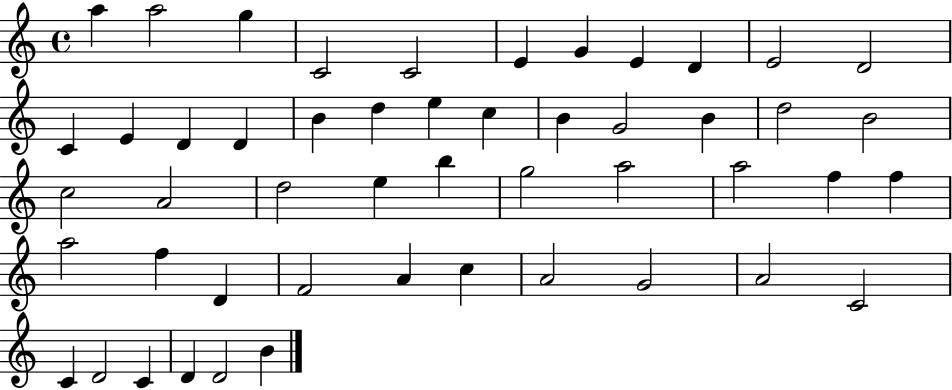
{
  \clef treble
  \time 4/4
  \defaultTimeSignature
  \key c \major
  a''4 a''2 g''4 | c'2 c'2 | e'4 g'4 e'4 d'4 | e'2 d'2 | \break c'4 e'4 d'4 d'4 | b'4 d''4 e''4 c''4 | b'4 g'2 b'4 | d''2 b'2 | \break c''2 a'2 | d''2 e''4 b''4 | g''2 a''2 | a''2 f''4 f''4 | \break a''2 f''4 d'4 | f'2 a'4 c''4 | a'2 g'2 | a'2 c'2 | \break c'4 d'2 c'4 | d'4 d'2 b'4 | \bar "|."
}